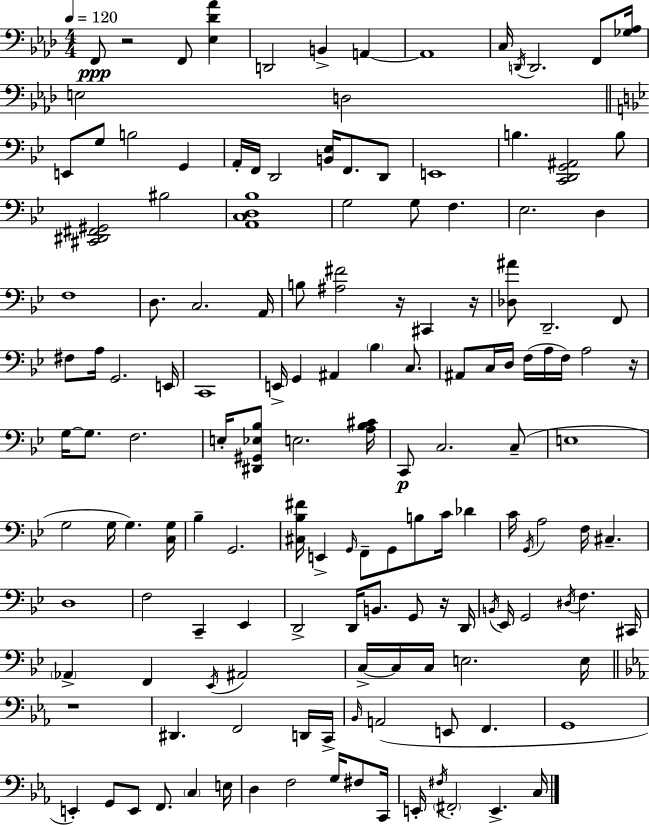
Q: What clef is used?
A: bass